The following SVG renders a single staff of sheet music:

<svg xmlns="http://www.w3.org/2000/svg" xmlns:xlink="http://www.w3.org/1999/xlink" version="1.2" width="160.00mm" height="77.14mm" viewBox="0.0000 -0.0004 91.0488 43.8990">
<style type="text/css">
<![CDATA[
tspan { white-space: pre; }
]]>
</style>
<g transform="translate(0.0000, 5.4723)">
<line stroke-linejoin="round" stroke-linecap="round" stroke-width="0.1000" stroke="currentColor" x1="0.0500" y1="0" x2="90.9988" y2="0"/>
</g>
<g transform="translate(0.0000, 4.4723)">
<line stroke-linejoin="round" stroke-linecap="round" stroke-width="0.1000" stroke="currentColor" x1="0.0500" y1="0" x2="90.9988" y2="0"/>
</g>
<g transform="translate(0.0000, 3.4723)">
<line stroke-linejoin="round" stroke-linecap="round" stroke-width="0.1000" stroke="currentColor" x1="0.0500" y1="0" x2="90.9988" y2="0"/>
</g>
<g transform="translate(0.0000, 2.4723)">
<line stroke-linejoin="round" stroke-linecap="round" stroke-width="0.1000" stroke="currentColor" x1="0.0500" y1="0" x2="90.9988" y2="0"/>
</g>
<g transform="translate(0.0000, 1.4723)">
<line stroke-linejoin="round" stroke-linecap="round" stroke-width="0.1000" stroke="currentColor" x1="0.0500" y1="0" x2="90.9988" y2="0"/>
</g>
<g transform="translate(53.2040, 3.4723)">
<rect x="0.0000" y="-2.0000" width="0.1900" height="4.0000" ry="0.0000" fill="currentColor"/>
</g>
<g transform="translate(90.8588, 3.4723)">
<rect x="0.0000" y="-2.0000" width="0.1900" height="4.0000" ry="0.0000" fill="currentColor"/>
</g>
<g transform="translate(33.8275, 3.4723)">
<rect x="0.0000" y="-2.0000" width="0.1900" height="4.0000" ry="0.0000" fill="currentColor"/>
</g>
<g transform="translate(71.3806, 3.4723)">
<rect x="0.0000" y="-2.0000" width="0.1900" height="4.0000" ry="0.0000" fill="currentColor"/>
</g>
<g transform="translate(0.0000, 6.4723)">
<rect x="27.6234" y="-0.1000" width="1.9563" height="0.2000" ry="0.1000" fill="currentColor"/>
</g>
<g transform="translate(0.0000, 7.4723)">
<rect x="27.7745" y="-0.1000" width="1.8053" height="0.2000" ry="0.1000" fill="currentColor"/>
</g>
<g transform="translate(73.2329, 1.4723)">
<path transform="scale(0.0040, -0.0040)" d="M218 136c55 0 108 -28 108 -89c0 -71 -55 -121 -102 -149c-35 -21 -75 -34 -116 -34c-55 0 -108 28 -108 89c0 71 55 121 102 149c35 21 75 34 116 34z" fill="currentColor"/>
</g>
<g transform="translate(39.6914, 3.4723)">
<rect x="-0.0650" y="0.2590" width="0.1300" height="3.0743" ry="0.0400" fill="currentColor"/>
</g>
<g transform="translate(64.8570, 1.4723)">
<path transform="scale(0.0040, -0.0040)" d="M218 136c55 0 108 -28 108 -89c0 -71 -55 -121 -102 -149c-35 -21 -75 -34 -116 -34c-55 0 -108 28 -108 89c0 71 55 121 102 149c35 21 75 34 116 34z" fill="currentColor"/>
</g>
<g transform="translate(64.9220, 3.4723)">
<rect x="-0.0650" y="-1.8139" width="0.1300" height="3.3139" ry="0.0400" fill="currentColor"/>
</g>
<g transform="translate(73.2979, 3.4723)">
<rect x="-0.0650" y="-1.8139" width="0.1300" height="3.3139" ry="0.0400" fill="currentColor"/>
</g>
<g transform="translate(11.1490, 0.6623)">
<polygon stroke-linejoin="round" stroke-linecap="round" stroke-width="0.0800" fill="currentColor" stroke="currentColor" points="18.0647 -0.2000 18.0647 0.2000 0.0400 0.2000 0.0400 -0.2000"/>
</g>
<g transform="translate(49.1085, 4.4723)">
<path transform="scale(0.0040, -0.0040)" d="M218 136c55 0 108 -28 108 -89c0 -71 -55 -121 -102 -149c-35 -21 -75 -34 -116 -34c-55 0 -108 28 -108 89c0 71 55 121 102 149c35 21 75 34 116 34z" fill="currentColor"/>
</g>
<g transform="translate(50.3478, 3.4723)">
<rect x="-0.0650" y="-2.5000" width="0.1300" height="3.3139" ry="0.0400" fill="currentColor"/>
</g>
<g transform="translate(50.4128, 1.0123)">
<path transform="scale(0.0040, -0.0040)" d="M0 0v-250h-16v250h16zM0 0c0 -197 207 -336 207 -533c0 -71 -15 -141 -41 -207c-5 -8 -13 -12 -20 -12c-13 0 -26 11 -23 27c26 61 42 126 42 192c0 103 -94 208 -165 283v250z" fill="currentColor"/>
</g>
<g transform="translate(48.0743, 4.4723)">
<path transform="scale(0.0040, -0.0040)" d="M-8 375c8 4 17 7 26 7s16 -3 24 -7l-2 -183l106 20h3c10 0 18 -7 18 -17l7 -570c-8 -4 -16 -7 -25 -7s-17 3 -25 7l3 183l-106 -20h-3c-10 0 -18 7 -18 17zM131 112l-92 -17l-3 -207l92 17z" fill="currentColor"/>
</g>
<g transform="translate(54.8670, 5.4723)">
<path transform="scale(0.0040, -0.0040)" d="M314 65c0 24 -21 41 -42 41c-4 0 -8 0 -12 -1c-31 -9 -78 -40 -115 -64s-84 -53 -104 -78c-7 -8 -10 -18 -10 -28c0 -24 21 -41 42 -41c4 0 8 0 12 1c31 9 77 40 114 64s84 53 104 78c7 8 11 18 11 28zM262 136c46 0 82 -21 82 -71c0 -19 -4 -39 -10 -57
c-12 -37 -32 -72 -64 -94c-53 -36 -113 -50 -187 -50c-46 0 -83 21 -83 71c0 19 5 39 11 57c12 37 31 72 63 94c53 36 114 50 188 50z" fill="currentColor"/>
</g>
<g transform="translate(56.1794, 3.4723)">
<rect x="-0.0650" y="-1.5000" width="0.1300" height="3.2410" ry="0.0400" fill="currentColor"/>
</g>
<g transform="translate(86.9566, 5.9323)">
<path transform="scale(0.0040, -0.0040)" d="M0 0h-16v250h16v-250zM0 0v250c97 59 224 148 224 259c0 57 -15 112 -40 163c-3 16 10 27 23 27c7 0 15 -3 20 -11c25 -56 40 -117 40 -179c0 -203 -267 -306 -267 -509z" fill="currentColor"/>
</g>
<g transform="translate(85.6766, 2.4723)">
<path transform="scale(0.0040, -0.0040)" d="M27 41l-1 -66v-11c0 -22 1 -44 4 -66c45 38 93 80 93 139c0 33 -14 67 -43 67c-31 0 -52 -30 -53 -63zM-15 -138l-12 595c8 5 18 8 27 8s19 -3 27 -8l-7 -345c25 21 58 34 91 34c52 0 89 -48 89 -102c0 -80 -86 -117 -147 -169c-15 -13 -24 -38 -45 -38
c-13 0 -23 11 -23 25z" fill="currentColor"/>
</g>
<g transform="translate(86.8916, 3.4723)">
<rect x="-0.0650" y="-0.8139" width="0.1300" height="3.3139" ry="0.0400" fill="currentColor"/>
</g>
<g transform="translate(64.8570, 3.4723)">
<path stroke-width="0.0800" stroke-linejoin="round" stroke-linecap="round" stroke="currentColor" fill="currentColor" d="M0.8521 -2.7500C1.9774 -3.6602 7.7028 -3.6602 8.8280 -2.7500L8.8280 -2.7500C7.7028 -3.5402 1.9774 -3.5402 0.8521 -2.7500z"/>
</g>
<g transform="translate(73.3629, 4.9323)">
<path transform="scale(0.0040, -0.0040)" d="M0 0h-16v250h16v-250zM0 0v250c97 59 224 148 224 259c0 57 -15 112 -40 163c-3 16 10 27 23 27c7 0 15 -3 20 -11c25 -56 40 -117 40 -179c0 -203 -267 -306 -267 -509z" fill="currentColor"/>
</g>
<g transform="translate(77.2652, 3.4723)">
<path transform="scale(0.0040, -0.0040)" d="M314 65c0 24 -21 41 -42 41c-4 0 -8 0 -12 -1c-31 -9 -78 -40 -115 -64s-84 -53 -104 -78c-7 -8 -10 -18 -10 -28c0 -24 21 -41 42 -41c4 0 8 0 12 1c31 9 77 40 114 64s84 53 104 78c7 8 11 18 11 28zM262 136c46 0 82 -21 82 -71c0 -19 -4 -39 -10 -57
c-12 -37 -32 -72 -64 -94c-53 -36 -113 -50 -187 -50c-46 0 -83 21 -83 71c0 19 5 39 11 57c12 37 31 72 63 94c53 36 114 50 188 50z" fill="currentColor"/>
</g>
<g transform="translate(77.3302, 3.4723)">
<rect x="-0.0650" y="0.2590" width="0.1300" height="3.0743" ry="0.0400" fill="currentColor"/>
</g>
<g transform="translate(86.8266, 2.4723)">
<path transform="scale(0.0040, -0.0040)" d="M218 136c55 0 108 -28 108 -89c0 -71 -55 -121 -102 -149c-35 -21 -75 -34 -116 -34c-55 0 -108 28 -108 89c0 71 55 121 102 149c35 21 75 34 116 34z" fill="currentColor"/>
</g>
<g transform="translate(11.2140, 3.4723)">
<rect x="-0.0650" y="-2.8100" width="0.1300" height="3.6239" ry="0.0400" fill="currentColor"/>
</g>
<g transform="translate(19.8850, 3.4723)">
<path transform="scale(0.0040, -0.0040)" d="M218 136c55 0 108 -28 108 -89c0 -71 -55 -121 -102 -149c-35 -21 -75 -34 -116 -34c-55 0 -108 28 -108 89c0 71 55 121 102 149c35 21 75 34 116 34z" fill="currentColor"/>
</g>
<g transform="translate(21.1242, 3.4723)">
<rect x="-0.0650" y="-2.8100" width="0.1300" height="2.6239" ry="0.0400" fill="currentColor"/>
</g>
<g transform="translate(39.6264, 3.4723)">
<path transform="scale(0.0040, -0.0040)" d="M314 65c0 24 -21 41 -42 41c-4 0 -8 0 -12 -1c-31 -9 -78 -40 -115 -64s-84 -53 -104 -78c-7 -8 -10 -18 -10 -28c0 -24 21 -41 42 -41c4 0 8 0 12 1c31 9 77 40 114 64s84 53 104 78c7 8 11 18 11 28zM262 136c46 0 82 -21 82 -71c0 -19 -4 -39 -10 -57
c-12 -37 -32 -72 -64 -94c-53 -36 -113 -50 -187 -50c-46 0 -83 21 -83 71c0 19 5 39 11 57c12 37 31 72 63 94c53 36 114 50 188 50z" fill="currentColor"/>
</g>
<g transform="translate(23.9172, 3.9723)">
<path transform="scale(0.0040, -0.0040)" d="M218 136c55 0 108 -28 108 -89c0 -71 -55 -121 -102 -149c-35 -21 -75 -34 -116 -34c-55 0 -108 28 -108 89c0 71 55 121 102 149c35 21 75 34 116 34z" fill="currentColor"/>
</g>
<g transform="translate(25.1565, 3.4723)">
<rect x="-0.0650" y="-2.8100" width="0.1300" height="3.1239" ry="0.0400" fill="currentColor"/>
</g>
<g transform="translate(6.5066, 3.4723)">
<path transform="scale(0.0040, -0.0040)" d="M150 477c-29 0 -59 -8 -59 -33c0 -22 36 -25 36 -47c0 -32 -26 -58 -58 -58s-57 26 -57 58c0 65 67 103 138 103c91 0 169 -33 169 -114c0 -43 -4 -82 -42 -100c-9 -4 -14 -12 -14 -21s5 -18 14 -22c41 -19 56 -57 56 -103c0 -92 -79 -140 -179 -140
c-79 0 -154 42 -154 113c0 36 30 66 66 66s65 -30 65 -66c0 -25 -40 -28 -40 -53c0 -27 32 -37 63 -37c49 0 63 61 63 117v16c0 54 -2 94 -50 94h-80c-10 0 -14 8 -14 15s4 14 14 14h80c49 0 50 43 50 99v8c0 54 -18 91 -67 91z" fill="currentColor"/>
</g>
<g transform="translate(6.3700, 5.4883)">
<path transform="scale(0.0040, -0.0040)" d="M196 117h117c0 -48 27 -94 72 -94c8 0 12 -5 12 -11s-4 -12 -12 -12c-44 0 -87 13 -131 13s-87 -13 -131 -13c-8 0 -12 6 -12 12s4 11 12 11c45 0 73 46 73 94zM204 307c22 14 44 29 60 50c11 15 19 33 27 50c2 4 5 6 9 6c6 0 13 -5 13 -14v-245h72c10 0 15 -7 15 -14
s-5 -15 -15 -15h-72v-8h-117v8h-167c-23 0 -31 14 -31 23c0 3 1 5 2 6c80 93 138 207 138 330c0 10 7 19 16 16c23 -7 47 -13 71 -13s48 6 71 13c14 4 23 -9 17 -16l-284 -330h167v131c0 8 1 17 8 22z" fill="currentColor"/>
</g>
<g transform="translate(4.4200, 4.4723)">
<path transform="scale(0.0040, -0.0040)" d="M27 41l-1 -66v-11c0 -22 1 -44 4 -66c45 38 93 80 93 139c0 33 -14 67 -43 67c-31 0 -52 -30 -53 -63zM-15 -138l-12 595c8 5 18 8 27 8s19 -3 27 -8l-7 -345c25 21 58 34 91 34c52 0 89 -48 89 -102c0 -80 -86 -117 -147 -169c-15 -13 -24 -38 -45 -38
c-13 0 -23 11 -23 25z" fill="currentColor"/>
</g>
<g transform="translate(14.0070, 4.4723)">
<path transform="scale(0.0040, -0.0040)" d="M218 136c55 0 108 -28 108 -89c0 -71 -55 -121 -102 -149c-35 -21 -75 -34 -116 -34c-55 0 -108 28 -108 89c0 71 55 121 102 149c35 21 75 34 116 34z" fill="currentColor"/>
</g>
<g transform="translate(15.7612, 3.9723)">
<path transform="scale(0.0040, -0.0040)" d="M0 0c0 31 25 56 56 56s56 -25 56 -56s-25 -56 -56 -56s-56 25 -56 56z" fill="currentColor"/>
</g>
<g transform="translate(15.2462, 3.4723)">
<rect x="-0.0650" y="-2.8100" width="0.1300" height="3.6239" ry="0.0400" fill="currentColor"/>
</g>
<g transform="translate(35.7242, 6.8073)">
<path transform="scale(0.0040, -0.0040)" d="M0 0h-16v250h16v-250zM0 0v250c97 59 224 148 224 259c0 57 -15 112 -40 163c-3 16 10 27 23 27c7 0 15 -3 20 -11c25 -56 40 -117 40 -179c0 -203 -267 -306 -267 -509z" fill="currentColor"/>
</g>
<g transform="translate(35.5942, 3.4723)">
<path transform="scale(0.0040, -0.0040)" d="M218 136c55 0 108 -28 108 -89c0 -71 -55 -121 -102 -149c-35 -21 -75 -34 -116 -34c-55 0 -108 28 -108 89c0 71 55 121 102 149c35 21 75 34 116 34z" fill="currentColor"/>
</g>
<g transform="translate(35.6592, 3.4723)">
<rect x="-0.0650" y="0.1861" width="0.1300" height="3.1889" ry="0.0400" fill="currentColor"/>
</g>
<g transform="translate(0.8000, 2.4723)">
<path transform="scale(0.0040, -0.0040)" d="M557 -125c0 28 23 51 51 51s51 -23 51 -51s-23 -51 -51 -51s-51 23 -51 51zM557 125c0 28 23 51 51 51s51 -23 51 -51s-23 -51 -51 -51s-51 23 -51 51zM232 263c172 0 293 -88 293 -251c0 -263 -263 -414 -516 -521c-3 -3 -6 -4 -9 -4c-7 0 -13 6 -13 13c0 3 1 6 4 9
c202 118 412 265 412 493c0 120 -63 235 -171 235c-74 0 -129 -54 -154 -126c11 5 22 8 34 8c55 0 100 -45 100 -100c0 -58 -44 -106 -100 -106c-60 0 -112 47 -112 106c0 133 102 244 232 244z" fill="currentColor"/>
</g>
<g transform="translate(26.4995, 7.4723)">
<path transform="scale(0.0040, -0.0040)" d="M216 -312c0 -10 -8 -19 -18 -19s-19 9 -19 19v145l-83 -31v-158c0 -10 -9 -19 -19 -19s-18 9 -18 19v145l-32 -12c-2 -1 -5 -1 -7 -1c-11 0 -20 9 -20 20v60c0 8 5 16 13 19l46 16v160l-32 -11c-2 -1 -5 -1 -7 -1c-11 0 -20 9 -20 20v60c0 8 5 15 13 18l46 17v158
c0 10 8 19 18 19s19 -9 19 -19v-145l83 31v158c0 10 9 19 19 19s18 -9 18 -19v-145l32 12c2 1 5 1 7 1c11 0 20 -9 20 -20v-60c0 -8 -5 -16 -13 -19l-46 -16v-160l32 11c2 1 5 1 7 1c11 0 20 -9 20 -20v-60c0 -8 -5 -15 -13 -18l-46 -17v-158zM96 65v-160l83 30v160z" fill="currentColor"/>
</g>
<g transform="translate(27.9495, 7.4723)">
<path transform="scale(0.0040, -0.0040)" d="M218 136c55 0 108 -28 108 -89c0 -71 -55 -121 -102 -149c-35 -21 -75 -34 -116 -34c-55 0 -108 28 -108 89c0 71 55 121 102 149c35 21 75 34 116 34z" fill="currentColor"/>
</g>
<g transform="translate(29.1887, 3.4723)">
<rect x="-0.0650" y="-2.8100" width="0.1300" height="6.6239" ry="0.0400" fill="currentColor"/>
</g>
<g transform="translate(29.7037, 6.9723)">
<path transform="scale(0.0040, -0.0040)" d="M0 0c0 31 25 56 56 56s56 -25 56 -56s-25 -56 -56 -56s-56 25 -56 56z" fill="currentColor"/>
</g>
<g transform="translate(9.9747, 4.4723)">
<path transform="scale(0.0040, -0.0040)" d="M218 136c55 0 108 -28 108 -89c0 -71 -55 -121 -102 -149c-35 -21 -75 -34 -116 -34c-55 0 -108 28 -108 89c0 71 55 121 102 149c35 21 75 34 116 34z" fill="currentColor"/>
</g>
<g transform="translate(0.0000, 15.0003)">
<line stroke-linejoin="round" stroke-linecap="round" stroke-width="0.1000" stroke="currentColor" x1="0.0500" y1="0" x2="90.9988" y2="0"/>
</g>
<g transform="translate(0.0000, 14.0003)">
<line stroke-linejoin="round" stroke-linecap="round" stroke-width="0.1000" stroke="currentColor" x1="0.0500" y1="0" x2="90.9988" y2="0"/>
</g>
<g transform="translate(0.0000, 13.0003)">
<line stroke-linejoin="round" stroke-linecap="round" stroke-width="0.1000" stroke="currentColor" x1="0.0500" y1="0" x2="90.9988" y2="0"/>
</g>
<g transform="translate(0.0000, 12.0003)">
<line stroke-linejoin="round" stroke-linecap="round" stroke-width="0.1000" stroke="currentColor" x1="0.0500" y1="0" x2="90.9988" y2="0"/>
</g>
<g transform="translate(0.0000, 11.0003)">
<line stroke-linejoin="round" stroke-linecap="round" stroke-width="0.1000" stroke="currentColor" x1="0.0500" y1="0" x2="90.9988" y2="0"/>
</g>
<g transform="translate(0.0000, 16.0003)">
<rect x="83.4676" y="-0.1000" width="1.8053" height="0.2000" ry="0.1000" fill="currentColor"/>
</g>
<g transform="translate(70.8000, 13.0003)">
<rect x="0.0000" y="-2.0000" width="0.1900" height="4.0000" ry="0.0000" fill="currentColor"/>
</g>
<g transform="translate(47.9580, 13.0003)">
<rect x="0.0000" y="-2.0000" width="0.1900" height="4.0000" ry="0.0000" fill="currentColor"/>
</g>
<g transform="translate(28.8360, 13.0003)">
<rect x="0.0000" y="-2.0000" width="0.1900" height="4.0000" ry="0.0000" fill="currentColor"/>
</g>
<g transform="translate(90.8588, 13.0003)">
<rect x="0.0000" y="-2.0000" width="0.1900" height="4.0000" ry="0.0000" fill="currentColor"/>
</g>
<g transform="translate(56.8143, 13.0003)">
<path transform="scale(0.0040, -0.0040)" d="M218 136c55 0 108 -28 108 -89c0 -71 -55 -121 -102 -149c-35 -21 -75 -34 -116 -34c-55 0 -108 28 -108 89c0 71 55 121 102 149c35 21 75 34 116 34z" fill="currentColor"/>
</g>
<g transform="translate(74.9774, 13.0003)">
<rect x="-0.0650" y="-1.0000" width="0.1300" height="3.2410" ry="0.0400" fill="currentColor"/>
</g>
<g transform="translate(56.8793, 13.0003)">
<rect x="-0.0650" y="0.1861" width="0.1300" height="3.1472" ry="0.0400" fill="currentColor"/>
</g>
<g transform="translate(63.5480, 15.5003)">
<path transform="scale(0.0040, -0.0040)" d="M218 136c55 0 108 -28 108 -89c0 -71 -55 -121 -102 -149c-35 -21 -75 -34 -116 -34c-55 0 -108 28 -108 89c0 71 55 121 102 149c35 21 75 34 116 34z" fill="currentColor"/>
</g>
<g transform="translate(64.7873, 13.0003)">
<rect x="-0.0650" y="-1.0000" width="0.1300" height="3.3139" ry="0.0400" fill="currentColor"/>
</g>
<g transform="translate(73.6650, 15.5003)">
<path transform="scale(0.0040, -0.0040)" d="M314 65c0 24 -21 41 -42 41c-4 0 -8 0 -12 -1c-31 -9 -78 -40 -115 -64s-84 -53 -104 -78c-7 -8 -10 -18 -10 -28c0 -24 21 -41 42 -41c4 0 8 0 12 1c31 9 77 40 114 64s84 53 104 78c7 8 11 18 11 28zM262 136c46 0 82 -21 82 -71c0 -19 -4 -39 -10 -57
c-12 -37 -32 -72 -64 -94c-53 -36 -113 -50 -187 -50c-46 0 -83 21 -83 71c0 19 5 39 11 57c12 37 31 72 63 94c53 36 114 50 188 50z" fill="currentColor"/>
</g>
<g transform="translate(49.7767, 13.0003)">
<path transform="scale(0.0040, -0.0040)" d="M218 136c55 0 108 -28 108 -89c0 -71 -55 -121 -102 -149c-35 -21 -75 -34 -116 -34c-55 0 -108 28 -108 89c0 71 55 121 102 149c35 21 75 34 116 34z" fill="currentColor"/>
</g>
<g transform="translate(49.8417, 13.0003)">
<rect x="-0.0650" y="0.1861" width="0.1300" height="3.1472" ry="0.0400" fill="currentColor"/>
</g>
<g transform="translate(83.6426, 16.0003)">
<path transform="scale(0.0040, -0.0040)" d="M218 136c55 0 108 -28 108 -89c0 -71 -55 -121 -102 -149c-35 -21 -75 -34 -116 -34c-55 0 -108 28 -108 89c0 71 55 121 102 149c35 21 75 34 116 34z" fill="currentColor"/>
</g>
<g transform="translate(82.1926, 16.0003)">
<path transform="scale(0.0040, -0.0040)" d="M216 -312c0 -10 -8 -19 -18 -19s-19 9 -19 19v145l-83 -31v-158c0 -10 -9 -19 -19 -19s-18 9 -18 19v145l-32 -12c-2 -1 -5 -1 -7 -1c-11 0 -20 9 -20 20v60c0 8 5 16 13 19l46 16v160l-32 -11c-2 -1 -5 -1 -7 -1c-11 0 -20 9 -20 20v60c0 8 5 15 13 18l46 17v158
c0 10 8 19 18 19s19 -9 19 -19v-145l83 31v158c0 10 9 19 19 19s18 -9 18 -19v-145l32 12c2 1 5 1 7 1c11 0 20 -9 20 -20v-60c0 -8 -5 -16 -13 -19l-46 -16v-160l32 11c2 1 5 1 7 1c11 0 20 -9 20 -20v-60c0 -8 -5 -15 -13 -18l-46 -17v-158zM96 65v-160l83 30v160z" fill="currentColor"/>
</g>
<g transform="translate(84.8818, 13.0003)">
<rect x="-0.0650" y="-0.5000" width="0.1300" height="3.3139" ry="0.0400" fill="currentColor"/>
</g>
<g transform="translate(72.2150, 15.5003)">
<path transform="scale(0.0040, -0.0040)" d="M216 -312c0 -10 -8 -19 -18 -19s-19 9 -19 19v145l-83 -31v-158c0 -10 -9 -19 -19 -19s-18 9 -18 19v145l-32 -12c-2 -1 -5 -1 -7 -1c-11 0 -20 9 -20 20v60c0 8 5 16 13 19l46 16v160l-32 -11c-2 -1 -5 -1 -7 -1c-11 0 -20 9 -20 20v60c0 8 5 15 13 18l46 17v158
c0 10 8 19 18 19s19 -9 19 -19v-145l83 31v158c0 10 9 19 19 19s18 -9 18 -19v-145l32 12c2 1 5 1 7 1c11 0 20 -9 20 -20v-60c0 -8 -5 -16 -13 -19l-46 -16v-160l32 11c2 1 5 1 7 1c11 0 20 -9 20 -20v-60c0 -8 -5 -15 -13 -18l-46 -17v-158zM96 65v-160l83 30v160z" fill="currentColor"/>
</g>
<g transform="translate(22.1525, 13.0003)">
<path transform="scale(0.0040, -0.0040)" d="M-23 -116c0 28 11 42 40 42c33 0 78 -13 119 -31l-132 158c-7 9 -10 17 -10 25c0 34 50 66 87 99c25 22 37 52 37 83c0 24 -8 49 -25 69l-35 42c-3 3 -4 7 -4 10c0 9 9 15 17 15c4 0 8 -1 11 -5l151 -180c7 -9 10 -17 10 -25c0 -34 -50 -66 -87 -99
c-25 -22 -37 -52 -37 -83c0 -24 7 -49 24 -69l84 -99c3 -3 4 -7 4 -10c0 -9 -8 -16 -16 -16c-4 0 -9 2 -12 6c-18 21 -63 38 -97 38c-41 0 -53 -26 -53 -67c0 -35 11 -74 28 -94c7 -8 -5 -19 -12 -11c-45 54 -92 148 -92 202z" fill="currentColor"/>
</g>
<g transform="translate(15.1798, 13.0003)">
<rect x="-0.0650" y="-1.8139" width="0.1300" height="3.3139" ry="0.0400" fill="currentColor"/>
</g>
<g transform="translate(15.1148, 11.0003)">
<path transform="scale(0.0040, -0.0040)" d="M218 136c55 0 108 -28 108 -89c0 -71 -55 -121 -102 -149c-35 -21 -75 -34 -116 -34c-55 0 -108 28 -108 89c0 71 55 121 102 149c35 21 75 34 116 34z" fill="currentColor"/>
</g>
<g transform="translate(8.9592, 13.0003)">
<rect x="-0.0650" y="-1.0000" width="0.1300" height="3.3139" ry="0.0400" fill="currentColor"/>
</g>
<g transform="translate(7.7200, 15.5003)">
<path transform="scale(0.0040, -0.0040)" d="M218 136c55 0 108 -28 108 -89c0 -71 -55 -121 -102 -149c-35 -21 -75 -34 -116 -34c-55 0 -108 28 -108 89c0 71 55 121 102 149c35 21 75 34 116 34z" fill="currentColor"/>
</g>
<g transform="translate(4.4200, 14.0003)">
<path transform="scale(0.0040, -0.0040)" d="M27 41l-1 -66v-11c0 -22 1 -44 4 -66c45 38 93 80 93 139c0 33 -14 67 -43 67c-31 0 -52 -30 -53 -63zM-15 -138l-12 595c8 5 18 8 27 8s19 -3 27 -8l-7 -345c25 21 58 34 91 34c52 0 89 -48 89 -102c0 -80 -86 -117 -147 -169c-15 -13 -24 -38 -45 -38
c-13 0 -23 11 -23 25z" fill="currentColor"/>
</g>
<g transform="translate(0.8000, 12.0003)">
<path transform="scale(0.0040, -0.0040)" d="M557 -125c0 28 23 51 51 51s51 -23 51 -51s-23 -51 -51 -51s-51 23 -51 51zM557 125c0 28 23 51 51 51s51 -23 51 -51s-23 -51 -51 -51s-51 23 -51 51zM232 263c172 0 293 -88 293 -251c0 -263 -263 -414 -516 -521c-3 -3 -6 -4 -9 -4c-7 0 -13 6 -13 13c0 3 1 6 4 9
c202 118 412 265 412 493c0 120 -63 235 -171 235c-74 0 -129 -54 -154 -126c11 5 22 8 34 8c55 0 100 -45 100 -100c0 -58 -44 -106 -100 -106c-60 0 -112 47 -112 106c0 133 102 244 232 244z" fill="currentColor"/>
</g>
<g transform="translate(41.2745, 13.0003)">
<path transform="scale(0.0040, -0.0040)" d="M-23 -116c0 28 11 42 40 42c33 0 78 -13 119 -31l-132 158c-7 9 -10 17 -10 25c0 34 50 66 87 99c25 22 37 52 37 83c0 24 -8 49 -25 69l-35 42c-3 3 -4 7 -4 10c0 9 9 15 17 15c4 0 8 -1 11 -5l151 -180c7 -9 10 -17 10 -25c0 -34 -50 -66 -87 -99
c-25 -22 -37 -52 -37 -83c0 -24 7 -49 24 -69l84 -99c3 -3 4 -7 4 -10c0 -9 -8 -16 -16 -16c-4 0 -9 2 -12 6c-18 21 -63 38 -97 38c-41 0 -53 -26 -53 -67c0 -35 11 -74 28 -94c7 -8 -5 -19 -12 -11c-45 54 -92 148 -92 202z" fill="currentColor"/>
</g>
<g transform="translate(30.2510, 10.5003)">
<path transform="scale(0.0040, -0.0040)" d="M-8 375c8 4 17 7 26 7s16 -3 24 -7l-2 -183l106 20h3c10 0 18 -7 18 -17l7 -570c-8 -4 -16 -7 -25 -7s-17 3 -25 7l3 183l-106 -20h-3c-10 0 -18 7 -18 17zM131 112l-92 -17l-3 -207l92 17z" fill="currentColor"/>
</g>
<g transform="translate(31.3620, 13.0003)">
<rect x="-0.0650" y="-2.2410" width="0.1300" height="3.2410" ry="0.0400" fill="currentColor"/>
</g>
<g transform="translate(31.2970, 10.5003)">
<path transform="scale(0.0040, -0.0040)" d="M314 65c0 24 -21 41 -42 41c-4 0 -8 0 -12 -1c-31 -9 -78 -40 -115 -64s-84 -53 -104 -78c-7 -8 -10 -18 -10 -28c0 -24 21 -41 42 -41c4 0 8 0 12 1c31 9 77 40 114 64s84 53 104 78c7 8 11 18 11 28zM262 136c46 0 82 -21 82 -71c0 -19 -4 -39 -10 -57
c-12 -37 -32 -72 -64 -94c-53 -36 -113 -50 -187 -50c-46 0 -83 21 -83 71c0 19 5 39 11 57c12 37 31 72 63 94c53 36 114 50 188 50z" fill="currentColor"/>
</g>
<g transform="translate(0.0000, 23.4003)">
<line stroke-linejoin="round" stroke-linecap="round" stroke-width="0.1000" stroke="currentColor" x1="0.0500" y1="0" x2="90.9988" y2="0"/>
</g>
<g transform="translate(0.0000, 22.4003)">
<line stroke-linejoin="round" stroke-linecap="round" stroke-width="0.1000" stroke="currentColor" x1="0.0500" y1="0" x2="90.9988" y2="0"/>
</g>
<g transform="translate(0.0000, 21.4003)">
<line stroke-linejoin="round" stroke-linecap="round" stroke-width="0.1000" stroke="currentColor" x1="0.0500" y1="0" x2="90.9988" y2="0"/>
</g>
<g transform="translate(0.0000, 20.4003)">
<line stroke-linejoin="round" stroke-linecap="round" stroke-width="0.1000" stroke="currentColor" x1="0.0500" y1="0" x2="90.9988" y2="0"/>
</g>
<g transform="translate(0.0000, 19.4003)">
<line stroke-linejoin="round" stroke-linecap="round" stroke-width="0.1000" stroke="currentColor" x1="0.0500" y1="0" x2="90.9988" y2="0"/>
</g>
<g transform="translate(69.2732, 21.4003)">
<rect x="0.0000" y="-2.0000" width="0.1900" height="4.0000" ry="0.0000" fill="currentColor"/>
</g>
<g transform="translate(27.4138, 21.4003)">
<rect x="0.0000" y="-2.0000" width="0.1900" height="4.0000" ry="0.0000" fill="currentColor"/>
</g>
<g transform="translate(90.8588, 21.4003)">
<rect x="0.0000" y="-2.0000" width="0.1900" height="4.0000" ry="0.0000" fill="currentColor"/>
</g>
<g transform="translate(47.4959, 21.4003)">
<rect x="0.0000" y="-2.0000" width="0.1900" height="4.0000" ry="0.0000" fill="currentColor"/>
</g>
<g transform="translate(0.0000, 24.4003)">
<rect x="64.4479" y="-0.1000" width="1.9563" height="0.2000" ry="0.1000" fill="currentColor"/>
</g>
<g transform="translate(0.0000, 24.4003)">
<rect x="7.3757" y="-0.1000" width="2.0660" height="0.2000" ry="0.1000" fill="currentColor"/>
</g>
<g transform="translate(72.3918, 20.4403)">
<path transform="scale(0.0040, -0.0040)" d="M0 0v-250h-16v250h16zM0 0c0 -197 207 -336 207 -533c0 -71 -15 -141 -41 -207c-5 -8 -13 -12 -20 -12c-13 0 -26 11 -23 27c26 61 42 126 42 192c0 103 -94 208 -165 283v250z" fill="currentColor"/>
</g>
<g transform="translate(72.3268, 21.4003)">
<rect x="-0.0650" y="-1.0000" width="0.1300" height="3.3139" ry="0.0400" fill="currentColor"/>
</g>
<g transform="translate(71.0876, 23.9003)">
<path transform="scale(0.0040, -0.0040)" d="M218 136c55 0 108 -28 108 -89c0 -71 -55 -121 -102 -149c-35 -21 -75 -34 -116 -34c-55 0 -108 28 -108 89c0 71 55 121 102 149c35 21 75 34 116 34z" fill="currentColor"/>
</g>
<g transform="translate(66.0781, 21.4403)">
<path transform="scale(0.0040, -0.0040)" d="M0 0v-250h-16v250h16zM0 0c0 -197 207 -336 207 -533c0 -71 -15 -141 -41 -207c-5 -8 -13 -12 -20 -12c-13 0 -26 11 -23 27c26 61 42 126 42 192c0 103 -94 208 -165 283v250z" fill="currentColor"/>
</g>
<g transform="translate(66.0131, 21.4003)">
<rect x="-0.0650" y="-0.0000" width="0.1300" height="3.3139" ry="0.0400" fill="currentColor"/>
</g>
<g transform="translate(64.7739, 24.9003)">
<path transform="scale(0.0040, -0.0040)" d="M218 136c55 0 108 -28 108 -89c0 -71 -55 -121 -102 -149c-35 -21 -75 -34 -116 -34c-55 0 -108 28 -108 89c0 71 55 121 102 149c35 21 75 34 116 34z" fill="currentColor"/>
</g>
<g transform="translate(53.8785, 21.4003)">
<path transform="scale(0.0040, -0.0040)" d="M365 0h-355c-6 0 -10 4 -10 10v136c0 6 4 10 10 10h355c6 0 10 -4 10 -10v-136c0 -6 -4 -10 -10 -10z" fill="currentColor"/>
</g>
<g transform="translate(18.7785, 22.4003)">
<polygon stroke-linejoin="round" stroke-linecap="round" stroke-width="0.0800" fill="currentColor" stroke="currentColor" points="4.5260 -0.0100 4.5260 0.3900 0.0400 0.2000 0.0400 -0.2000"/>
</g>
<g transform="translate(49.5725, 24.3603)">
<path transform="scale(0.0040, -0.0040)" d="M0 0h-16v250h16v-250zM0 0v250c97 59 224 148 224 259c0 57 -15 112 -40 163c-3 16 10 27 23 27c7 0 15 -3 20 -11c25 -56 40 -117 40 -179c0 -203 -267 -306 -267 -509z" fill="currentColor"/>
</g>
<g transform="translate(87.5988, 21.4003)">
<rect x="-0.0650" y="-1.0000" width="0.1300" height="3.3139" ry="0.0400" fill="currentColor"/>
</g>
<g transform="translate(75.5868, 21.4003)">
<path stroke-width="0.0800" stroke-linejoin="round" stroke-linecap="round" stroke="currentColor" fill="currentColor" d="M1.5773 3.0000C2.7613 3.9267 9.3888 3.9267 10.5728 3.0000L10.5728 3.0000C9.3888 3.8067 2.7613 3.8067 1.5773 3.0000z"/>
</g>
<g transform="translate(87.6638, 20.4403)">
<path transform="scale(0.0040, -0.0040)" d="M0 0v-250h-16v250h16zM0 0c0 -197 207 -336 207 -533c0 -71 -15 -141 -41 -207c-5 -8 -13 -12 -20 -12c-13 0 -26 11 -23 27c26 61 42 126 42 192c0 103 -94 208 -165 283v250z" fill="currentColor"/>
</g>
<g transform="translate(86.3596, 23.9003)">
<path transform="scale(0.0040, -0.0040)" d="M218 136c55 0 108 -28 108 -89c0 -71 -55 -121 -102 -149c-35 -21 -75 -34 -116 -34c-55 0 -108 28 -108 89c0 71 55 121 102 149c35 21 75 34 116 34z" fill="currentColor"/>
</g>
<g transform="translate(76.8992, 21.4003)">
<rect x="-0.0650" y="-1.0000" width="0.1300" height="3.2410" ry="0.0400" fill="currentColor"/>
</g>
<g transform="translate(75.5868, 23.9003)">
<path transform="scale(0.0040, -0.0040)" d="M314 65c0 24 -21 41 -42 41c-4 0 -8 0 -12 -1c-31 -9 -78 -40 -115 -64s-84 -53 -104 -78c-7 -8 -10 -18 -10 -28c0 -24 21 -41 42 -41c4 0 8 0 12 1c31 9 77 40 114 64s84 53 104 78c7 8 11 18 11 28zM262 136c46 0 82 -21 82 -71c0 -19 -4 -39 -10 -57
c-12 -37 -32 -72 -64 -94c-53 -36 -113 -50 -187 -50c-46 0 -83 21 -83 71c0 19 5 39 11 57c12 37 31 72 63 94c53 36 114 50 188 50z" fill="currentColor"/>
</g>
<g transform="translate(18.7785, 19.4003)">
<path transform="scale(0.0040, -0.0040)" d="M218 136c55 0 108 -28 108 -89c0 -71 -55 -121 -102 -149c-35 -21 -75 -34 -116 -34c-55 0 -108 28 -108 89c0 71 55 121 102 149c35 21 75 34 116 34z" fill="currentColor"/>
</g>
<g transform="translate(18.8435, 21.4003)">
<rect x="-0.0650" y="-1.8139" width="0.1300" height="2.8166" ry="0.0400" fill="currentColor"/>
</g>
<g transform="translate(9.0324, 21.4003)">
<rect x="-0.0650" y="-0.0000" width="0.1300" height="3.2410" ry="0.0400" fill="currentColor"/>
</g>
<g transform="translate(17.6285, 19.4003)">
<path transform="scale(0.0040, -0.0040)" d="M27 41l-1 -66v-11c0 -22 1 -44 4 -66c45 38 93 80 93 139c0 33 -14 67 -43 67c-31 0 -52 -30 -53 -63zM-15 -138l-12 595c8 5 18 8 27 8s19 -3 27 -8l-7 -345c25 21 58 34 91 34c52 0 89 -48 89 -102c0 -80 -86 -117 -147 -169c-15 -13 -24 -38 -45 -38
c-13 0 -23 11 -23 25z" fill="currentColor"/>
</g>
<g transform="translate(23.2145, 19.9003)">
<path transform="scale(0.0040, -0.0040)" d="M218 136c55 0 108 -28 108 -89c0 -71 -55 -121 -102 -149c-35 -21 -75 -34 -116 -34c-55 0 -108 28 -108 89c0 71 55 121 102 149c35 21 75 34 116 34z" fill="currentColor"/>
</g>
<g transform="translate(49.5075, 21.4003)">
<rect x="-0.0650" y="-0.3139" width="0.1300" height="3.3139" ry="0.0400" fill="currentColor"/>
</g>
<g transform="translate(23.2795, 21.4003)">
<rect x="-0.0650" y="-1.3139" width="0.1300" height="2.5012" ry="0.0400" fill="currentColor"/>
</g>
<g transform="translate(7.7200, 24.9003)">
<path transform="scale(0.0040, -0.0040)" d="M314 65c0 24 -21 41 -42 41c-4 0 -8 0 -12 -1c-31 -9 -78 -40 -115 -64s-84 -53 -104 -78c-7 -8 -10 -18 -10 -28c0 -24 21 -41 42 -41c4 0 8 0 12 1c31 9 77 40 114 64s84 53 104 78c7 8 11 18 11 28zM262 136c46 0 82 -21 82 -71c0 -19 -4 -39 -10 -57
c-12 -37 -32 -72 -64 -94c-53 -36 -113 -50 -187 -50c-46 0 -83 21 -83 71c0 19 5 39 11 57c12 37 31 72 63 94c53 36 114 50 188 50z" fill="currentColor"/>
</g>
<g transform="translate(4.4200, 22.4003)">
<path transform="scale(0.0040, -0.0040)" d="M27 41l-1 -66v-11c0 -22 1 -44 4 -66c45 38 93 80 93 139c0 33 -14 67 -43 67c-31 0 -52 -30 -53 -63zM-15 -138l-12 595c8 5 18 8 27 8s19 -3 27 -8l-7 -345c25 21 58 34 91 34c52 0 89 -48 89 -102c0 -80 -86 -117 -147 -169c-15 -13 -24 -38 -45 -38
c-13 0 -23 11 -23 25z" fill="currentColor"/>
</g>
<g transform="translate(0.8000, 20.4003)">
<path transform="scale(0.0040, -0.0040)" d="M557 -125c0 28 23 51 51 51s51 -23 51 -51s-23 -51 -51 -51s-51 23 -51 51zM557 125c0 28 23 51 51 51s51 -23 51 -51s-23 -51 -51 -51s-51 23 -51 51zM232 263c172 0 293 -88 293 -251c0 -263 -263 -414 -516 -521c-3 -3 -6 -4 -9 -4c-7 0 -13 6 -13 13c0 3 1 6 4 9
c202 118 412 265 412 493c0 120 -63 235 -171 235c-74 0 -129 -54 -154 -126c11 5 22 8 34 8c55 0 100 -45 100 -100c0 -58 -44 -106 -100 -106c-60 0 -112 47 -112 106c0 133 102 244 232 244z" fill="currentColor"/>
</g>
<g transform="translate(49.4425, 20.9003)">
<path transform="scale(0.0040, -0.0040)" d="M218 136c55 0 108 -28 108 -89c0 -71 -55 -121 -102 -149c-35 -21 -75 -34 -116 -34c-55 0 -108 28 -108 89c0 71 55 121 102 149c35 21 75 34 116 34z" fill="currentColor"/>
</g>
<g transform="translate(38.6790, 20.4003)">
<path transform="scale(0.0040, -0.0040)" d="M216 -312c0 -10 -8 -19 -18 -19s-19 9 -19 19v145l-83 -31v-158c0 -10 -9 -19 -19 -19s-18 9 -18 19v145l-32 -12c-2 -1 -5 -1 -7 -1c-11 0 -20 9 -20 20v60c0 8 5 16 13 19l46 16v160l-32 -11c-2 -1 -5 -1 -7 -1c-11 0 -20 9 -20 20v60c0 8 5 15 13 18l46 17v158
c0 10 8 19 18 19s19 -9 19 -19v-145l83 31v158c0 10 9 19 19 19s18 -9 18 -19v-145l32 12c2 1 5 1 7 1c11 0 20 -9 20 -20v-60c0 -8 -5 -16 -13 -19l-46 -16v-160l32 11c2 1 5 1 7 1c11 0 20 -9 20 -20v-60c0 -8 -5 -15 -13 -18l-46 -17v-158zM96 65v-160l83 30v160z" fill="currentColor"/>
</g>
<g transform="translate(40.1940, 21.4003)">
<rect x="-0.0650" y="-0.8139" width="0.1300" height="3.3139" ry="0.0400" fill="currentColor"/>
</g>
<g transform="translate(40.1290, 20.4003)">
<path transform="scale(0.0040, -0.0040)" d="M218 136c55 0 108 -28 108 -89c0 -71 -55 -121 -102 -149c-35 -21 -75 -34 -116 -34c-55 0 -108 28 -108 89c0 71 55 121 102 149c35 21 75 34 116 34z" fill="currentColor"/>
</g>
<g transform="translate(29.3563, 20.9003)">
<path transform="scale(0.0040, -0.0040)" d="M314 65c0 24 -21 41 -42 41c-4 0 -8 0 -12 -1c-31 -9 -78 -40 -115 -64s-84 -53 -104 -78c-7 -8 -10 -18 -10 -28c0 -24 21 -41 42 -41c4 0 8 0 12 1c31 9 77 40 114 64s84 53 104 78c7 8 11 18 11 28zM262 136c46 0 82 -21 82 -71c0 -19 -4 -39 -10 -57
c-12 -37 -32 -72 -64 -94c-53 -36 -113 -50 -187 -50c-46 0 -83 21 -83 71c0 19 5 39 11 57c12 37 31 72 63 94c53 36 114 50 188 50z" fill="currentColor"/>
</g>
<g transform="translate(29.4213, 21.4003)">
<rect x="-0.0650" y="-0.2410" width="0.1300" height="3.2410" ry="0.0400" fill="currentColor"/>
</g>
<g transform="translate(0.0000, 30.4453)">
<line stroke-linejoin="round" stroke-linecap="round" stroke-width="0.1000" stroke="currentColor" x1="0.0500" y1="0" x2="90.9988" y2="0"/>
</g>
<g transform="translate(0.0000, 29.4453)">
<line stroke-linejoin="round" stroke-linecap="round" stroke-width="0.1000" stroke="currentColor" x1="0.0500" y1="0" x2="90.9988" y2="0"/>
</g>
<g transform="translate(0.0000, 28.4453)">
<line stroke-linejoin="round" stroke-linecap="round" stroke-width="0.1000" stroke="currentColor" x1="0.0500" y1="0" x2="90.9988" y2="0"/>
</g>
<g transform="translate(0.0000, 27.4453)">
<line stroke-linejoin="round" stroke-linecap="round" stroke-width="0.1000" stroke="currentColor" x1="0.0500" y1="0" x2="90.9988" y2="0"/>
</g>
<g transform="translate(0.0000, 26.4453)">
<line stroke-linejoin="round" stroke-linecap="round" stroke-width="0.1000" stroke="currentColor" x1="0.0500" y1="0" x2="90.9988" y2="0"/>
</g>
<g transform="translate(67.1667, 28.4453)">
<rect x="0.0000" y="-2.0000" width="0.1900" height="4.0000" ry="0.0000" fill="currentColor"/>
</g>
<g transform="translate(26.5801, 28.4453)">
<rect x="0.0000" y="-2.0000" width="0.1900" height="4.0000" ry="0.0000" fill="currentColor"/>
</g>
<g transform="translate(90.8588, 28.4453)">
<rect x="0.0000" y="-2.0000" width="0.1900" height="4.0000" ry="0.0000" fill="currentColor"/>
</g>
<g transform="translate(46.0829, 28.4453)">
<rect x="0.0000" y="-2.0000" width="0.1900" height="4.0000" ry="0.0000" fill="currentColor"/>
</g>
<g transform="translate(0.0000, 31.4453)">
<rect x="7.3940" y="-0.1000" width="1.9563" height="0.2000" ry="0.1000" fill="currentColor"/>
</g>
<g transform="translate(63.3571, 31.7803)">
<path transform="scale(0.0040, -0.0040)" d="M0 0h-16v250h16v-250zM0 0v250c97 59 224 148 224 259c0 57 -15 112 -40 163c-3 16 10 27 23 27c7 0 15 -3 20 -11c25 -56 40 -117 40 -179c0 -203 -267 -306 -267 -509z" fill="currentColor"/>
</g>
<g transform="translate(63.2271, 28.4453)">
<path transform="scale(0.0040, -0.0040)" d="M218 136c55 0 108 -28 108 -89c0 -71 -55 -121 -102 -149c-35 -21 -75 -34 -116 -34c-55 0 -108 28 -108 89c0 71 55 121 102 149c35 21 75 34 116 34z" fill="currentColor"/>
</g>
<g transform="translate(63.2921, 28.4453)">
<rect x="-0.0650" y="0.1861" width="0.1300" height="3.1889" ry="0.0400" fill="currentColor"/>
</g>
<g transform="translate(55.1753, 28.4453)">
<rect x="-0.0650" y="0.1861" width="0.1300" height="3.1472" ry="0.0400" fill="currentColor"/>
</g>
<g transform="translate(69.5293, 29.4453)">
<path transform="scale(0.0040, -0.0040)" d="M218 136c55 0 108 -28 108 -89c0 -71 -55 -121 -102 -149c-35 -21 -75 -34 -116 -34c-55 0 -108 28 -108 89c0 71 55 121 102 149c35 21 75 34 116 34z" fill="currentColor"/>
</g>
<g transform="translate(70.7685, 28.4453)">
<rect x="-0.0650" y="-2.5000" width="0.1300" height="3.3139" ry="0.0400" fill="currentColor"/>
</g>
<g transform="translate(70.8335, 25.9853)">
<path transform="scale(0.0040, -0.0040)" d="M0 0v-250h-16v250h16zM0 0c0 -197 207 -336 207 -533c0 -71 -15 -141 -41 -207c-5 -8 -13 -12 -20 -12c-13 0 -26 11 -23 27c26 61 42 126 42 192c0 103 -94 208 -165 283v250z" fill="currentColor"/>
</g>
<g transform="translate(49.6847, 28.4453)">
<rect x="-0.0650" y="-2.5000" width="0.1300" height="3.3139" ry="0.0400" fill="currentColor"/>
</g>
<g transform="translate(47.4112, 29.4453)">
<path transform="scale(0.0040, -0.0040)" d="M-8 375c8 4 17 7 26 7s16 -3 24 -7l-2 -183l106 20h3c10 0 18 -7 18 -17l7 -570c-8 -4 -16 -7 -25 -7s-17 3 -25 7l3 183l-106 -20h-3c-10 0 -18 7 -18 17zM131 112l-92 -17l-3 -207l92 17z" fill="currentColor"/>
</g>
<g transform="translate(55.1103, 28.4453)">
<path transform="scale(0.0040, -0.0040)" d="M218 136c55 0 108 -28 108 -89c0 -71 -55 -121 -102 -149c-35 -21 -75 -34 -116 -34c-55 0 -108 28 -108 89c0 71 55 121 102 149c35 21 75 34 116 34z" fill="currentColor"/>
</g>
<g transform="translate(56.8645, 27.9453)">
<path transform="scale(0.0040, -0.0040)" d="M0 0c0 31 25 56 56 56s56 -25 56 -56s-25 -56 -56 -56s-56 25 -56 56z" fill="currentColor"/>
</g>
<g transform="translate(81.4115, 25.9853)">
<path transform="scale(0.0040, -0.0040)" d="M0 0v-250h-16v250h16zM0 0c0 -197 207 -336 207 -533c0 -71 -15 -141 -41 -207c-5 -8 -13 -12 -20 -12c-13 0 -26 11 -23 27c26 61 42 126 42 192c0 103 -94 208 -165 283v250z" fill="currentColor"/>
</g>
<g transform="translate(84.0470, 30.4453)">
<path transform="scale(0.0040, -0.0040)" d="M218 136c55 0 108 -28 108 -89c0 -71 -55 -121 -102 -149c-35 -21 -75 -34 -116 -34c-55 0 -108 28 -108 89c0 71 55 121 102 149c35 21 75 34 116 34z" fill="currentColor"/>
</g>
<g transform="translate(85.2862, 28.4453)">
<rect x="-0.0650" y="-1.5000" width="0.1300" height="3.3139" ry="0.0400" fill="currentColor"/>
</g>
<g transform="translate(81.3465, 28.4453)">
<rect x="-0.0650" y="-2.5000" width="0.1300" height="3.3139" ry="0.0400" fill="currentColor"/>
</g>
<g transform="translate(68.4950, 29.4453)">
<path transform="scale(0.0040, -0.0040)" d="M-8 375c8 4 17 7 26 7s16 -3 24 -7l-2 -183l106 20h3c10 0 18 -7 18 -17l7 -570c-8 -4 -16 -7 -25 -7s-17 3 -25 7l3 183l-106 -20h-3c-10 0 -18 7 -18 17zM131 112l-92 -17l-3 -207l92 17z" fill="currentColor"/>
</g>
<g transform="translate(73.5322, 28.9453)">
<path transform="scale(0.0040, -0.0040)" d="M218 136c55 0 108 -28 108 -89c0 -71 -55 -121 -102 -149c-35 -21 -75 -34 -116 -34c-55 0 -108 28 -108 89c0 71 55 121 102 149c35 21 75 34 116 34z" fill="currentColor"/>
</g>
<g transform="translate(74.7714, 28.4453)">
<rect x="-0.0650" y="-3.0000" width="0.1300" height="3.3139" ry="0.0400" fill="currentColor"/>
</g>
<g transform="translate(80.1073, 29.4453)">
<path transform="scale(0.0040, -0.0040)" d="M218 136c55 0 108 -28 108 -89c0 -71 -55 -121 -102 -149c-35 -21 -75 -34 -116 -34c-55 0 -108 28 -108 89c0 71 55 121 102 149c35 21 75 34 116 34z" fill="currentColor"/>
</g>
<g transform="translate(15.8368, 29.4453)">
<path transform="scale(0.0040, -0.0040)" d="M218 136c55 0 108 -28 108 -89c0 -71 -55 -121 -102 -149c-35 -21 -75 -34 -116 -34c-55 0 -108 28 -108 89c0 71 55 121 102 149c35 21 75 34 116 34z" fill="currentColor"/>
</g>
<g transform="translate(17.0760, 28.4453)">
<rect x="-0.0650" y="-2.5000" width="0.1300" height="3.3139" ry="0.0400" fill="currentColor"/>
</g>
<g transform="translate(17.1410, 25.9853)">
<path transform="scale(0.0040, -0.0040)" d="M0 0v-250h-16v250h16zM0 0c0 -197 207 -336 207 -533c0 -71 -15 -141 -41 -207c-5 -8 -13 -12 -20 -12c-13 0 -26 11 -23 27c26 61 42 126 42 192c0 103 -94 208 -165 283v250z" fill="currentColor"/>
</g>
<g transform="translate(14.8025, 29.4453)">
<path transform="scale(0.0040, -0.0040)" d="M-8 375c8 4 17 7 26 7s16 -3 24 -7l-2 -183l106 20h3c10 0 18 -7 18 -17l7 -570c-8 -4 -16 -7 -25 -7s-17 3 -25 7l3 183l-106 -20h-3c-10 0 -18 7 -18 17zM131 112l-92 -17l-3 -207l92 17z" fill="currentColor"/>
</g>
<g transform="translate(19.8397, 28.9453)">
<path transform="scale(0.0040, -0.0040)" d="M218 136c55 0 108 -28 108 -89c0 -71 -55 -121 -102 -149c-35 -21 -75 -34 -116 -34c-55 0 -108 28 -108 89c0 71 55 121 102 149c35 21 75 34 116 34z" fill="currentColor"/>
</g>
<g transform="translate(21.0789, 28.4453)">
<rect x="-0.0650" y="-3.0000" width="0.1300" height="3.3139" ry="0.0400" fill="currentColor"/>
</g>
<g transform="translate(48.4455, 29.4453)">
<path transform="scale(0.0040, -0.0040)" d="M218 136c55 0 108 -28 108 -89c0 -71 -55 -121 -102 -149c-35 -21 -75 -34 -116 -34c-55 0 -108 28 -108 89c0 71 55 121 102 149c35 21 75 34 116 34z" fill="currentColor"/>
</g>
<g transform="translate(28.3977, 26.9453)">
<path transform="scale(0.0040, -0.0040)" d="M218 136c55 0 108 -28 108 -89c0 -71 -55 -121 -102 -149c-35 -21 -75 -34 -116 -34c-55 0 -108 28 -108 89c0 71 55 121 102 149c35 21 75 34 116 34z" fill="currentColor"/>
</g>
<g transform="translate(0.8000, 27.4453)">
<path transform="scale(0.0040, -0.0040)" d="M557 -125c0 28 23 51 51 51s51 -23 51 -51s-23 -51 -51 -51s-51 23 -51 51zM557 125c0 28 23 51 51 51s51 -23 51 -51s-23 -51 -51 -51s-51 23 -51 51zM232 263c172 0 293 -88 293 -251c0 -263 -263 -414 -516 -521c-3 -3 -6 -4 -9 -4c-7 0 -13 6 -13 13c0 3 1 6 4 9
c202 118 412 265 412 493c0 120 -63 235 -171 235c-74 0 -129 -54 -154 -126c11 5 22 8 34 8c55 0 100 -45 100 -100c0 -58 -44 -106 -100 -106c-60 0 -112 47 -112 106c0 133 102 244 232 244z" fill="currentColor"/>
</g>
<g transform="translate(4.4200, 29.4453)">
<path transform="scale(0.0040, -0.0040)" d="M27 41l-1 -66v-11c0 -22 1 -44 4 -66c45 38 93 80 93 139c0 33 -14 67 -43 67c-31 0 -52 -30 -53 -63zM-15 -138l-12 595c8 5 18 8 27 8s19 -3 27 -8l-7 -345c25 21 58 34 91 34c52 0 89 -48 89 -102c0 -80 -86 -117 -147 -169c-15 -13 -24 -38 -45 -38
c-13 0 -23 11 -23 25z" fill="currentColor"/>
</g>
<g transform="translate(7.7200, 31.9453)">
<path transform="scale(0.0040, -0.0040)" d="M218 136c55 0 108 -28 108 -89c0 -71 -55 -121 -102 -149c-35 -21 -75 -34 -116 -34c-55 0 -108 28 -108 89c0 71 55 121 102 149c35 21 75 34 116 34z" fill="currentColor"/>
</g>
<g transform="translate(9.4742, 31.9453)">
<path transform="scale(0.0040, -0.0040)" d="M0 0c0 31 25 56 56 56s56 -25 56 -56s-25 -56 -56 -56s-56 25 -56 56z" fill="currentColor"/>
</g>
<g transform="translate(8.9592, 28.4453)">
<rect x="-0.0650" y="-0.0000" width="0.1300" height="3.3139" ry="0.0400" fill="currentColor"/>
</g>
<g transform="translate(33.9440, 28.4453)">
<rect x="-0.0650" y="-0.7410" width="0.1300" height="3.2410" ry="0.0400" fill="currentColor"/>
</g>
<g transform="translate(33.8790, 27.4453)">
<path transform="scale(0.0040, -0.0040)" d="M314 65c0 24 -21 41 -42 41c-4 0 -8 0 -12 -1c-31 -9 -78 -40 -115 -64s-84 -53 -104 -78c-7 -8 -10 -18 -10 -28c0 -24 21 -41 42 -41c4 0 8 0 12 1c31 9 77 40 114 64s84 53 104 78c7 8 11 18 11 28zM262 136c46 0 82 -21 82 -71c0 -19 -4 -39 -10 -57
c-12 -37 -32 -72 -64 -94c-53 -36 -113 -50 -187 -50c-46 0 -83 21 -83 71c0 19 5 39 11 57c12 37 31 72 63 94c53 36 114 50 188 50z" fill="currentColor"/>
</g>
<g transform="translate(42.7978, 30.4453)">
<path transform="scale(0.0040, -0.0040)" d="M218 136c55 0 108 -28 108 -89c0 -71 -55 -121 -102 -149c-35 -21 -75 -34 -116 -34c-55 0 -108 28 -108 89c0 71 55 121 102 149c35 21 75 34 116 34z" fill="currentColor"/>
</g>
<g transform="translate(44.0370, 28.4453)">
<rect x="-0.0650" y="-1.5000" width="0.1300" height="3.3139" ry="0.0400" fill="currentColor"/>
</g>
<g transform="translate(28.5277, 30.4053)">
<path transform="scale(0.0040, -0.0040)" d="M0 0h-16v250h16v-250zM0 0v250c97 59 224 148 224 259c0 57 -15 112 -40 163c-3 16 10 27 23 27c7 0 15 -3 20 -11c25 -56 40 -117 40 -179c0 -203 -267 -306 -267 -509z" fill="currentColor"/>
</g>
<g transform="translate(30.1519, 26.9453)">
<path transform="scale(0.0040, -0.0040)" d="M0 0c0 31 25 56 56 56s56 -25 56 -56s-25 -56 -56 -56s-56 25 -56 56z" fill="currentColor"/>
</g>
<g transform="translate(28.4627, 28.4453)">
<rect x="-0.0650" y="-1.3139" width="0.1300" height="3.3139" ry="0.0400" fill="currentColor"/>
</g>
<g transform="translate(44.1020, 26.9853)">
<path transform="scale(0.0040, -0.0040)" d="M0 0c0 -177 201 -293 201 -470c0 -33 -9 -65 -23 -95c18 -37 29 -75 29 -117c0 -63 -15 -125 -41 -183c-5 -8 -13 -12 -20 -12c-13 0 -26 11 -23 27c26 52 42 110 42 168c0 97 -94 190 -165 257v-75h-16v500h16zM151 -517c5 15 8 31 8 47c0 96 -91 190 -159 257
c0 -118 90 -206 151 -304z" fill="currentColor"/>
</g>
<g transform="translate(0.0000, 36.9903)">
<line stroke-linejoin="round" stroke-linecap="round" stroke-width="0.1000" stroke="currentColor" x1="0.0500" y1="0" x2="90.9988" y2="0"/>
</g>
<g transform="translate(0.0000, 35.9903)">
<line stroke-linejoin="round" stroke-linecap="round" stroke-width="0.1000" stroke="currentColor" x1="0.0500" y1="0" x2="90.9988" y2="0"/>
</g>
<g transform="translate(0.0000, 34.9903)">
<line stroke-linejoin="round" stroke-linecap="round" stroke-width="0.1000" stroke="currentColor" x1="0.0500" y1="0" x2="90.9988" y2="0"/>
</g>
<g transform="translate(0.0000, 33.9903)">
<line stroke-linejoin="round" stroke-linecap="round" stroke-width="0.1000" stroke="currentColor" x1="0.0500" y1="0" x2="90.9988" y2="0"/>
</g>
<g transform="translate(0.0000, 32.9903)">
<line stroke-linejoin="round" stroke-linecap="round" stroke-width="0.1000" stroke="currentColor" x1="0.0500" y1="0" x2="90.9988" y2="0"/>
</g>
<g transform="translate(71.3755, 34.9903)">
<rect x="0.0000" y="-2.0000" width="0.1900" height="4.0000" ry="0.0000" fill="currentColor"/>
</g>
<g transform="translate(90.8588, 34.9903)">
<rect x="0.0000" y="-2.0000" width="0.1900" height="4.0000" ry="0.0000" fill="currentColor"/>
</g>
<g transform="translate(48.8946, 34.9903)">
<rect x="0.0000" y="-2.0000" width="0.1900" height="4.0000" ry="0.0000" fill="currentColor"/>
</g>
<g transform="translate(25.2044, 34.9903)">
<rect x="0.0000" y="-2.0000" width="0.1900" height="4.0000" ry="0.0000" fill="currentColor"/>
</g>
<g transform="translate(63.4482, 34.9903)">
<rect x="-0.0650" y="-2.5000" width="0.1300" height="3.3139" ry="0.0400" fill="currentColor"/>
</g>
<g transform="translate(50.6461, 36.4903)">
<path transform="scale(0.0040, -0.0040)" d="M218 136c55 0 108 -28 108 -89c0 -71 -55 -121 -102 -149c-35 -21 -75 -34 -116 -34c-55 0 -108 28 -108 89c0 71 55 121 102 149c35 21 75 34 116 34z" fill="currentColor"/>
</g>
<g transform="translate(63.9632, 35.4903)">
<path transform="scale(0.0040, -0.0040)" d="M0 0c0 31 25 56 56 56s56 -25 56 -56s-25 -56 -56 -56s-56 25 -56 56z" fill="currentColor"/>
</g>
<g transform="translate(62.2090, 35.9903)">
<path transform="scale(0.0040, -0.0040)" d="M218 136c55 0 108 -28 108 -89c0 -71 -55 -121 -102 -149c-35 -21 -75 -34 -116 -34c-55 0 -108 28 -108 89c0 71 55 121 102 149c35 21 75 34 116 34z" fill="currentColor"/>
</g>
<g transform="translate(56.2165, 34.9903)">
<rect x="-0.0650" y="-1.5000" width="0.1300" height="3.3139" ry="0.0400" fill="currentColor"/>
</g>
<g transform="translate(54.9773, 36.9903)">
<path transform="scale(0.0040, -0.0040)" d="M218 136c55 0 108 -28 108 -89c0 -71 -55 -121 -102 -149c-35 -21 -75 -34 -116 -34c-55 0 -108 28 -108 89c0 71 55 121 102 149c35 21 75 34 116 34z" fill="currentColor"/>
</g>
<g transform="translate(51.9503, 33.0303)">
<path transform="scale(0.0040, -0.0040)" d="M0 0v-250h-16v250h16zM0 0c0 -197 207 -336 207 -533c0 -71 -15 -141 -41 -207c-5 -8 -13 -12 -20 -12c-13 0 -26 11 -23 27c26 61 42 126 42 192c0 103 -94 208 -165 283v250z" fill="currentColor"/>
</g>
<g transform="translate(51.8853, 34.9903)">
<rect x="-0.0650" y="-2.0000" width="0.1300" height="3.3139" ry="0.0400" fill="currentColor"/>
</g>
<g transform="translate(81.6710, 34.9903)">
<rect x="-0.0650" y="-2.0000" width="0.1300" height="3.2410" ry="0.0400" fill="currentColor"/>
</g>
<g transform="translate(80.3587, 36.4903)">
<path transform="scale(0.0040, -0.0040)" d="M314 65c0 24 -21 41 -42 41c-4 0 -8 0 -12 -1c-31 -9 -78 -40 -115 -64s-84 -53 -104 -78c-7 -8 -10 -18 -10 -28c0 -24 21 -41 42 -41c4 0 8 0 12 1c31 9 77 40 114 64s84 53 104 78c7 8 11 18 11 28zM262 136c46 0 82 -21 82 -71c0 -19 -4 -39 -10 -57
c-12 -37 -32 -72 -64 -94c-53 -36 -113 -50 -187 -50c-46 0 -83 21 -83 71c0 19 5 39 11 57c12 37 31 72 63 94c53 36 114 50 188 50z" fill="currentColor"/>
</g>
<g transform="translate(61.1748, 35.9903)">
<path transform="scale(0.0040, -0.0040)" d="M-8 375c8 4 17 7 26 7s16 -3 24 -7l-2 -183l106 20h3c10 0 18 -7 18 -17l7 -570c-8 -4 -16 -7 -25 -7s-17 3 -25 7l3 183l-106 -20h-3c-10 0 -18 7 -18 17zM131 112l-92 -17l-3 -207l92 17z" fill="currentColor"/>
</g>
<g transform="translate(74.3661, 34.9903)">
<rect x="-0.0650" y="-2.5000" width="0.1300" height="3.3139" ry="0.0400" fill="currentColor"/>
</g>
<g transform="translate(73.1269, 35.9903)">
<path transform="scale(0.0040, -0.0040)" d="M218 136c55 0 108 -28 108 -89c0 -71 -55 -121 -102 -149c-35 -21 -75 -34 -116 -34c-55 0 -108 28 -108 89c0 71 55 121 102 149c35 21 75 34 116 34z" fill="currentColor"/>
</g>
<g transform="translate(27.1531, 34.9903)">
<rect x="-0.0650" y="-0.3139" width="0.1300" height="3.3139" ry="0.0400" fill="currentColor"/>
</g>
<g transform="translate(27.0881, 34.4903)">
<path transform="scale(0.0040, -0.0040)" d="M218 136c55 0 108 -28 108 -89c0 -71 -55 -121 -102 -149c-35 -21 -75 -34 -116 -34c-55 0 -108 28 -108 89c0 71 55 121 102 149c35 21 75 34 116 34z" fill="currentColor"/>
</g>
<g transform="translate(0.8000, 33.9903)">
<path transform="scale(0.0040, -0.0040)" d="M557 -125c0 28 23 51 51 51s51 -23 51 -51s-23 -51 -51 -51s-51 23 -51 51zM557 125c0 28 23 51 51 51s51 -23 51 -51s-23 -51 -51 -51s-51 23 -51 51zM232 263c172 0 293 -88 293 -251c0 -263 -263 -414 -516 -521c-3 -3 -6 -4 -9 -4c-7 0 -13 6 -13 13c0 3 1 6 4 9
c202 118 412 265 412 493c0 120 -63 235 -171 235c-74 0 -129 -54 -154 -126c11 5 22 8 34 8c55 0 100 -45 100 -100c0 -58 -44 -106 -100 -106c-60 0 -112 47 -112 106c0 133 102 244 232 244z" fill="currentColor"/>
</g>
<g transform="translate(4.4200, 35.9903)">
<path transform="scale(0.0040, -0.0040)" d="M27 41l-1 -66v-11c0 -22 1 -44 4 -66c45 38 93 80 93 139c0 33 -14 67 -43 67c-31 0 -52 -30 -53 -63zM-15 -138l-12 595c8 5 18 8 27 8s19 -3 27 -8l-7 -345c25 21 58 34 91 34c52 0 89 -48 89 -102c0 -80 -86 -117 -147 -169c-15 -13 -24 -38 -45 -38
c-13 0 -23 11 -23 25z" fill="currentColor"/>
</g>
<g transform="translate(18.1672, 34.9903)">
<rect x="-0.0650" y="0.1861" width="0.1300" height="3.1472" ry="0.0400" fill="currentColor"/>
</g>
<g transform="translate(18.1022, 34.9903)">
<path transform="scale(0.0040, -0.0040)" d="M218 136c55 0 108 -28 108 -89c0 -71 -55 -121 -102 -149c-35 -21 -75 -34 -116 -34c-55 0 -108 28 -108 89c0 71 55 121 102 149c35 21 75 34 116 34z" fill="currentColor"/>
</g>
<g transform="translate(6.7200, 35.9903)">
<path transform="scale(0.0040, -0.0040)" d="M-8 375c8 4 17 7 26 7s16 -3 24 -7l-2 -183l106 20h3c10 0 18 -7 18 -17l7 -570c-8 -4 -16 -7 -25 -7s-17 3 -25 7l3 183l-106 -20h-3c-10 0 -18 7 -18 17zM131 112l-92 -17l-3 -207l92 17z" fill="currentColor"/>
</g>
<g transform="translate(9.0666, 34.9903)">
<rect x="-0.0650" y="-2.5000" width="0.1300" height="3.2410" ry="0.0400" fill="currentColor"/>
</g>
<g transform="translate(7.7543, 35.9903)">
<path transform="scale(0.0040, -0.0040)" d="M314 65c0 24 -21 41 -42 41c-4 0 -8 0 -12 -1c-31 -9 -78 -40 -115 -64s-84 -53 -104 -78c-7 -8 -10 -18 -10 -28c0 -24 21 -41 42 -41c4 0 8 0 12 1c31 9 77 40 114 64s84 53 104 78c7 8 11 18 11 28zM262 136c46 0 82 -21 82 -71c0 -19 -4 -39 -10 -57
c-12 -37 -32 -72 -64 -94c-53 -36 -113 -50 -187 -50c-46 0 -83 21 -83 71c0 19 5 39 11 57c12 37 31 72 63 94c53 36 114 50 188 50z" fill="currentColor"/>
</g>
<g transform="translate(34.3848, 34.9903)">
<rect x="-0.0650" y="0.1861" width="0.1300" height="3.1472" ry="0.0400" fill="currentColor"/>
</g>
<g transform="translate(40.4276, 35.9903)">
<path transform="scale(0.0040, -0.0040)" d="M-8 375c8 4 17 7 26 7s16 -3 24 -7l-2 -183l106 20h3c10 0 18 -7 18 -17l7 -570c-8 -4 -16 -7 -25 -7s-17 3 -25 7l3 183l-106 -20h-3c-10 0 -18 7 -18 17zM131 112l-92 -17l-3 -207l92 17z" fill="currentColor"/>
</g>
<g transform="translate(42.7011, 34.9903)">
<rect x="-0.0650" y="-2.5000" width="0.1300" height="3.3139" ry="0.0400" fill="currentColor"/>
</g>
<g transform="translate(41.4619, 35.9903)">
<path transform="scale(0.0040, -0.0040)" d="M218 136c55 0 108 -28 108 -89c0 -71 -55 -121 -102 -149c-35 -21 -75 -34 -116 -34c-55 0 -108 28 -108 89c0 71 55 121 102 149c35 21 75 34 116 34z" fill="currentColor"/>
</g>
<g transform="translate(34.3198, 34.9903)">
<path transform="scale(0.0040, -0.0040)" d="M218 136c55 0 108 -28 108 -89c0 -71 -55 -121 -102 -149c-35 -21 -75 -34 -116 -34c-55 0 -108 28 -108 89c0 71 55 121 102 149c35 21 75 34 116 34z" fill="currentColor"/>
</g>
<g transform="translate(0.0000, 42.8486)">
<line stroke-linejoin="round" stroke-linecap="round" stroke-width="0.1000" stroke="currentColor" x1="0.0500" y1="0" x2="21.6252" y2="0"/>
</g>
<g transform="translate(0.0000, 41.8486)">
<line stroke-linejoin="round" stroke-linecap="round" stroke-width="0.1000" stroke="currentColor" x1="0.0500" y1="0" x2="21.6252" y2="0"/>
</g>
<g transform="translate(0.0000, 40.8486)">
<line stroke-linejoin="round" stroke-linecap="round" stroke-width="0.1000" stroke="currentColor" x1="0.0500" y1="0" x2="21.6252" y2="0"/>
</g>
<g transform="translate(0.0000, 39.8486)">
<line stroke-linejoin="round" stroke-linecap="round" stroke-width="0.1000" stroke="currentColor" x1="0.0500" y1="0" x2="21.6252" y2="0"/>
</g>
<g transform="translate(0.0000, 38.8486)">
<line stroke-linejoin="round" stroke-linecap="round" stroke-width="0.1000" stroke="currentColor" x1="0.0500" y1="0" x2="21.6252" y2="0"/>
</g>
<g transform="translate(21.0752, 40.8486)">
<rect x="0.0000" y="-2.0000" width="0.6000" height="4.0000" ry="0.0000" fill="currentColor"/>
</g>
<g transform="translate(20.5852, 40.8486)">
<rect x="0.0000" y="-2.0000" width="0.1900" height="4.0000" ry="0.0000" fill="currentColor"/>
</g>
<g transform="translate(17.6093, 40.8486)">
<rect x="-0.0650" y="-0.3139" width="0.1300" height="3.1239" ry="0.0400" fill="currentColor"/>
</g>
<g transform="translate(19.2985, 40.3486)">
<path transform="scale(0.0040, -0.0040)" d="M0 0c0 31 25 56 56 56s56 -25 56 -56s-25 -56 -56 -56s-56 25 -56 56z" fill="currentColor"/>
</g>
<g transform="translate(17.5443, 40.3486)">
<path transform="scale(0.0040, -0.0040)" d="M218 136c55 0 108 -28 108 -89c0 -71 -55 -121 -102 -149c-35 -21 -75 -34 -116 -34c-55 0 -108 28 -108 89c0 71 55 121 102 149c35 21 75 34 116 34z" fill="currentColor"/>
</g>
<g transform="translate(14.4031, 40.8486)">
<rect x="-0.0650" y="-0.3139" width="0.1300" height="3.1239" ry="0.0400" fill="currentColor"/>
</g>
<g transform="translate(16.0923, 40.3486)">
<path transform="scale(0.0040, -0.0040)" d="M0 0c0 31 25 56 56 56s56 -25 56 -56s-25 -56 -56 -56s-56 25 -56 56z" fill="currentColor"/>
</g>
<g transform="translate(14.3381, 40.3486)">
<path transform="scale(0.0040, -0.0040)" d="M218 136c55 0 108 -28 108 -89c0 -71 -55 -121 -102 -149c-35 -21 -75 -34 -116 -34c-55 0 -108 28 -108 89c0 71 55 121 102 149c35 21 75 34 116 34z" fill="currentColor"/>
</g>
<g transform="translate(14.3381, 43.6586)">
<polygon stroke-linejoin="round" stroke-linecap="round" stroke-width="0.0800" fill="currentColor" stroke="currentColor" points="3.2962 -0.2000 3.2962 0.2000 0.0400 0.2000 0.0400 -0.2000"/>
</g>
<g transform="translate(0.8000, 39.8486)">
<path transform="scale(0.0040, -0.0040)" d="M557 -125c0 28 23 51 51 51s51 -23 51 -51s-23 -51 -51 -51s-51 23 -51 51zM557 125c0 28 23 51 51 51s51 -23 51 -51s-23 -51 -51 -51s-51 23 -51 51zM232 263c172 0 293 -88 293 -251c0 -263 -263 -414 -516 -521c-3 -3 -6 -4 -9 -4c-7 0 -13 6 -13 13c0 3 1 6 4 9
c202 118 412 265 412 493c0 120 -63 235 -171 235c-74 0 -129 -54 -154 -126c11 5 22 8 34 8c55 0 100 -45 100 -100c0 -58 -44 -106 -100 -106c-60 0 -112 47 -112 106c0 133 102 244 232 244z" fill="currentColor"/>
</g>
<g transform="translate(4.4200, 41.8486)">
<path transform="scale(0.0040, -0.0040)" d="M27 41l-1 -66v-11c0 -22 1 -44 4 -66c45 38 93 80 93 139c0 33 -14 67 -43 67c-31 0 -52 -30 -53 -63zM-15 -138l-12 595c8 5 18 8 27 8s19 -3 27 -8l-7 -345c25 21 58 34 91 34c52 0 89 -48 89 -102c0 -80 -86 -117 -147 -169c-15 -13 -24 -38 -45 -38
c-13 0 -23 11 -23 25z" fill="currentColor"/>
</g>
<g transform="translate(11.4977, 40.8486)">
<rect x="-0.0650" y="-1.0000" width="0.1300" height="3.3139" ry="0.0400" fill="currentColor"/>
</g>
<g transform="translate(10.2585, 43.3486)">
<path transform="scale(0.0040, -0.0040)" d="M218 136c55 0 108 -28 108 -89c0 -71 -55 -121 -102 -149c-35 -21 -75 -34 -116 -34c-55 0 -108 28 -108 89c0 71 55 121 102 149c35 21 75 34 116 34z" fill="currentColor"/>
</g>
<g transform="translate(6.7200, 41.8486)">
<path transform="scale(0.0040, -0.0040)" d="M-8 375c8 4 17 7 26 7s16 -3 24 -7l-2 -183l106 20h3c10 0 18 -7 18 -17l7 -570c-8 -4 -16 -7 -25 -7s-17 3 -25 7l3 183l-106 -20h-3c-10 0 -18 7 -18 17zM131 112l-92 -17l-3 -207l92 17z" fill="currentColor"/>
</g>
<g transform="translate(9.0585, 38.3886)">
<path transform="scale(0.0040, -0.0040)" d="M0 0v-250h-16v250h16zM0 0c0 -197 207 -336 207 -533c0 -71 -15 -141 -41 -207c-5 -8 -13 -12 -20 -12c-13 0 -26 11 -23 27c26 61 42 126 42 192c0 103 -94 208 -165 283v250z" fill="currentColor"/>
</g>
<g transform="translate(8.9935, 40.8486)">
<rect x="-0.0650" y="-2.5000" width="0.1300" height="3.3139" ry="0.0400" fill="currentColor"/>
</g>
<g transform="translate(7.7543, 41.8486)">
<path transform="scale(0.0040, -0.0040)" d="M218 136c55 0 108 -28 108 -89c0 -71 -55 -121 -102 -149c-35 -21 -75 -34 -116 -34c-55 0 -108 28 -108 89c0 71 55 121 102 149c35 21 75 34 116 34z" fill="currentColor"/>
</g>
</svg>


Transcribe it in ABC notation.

X:1
T:
M:3/4
L:1/8
K:F clef=bass
B,, B,,3/2 D, C, ^C,,3/2 | D, D,4 =B,, | G,,4 A,2- | A, D,4 _F, |
F,,2 A,2 z2 | =B,4 z2 | D,2 D,2 F,,2 | ^F,,4 ^E,,2 |
D,,4 _A, G, | E,4 ^F,2 | E, z4 D,, | F,, F,,4- F,, |
D,,3 =B,, C,2 | G,3/2 F,4 G,,/2 | =B,,2 D,3 D, | =B,, C,2 =B,, G,,2 |
=B,,4 D,2 | E,2 D,2 =B,,2 | A,, G,,2 =B,,3 | B,,2 A,,4 |
=B,, F,,2 E,3/2 E,3/2 |]